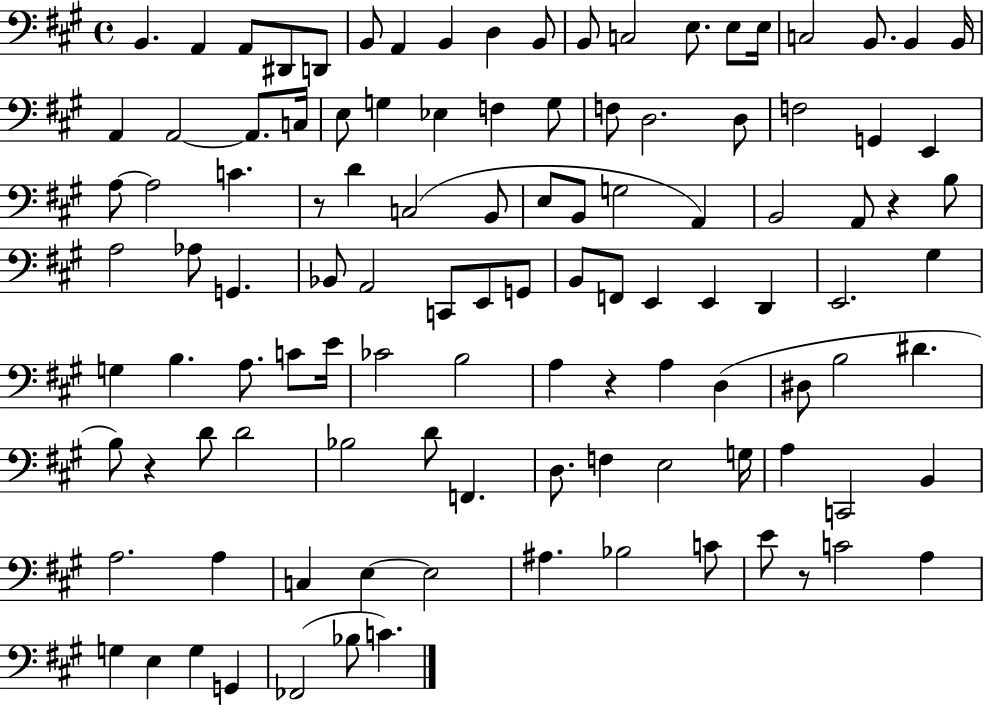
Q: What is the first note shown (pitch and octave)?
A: B2